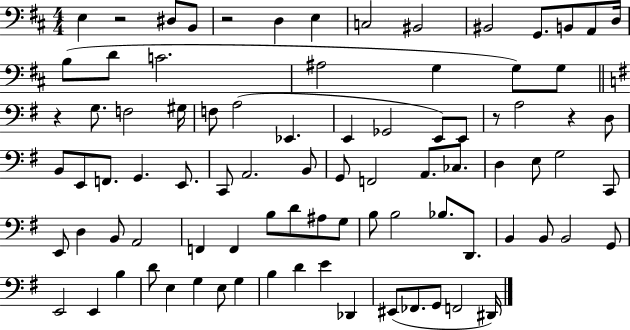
X:1
T:
M:4/4
L:1/8
K:D clef=bass
E,2 z4 ^D, B,, | z4 D,2 E,2 | =C,4 ^B,,4 | ^B,,4 G,,3/2 =B,, A,, D,/2 |
(B, D =C6 | ^A,4 G,2 G,) G, ||
K:G clef=bass
z2 G,3/2 =F,4 ^G,/2 | =F, (A,4 _E,,3 | E,,2 _G,,4 E,,) E,, | z A,4 z2 D, |
B,, E,, =F,,3/2 G,,3 E,,3/2 | C,, A,,6 B,, | G,, =F,,4 A,,3/2 _C,3/2 | D,2 E, G,4 C,, |
E,, D,2 B,, A,,4 | =F,,2 =F,,2 B, D ^A, G, | B, B,4 _B,3/2 D,,3/2 | B,,2 B,, B,,4 G,, |
E,,4 E,,2 B,2 | D E,2 G,2 E, G,2 | B,2 D2 E2 _D,,2 | (^E,, _F,,3/2 G,, =F,,4 ^D,,/2) |]